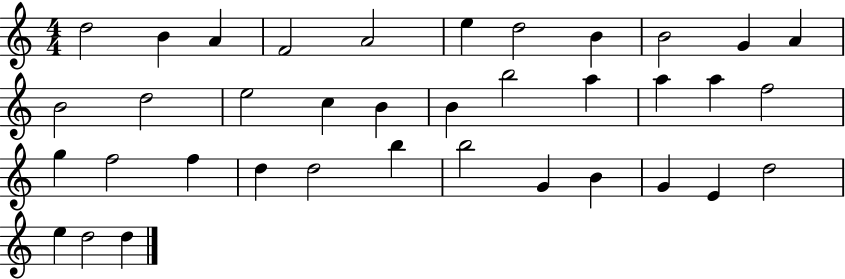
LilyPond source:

{
  \clef treble
  \numericTimeSignature
  \time 4/4
  \key c \major
  d''2 b'4 a'4 | f'2 a'2 | e''4 d''2 b'4 | b'2 g'4 a'4 | \break b'2 d''2 | e''2 c''4 b'4 | b'4 b''2 a''4 | a''4 a''4 f''2 | \break g''4 f''2 f''4 | d''4 d''2 b''4 | b''2 g'4 b'4 | g'4 e'4 d''2 | \break e''4 d''2 d''4 | \bar "|."
}